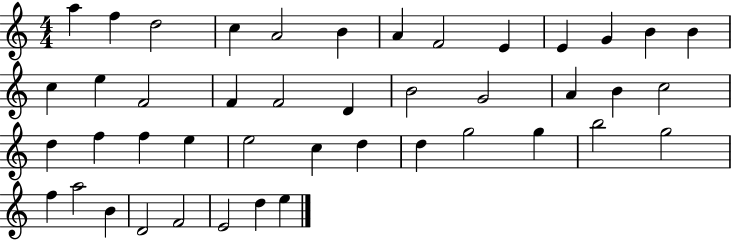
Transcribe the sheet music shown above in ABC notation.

X:1
T:
M:4/4
L:1/8
K:C
a2 f2 d4 | c2 A4 B2 | A2 F4 E2 | E2 G2 B2 B2 |
c2 e2 F4 | F2 F4 D2 | B4 G4 | A2 B2 c4 |
d2 f2 f2 e2 | e4 c2 d2 | d2 g4 g2 | b4 g4 |
f2 a4 B2 | D4 F4 | E4 d2 e2 |]